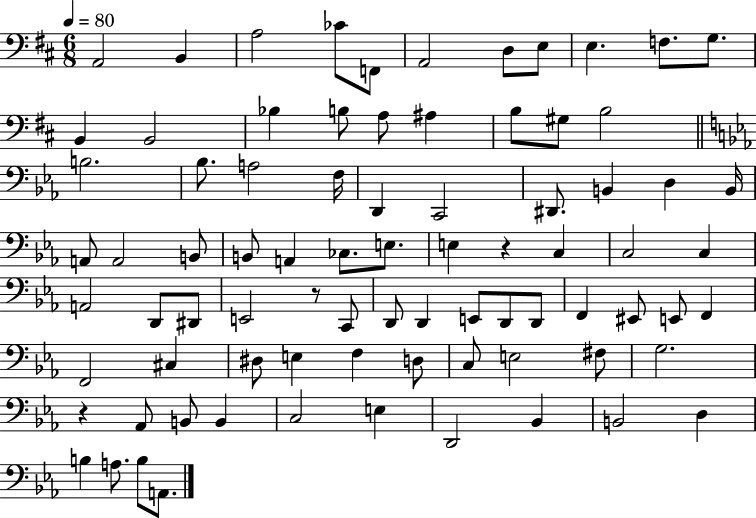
A2/h B2/q A3/h Cb4/e F2/e A2/h D3/e E3/e E3/q. F3/e. G3/e. B2/q B2/h Bb3/q B3/e A3/e A#3/q B3/e G#3/e B3/h B3/h. Bb3/e. A3/h F3/s D2/q C2/h D#2/e. B2/q D3/q B2/s A2/e A2/h B2/e B2/e A2/q Cb3/e. E3/e. E3/q R/q C3/q C3/h C3/q A2/h D2/e D#2/e E2/h R/e C2/e D2/e D2/q E2/e D2/e D2/e F2/q E#2/e E2/e F2/q F2/h C#3/q D#3/e E3/q F3/q D3/e C3/e E3/h F#3/e G3/h. R/q Ab2/e B2/e B2/q C3/h E3/q D2/h Bb2/q B2/h D3/q B3/q A3/e. B3/e A2/e.